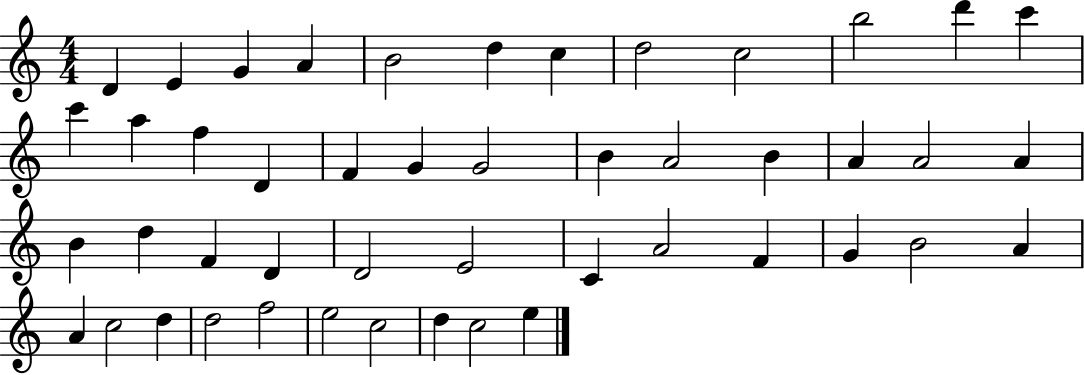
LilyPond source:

{
  \clef treble
  \numericTimeSignature
  \time 4/4
  \key c \major
  d'4 e'4 g'4 a'4 | b'2 d''4 c''4 | d''2 c''2 | b''2 d'''4 c'''4 | \break c'''4 a''4 f''4 d'4 | f'4 g'4 g'2 | b'4 a'2 b'4 | a'4 a'2 a'4 | \break b'4 d''4 f'4 d'4 | d'2 e'2 | c'4 a'2 f'4 | g'4 b'2 a'4 | \break a'4 c''2 d''4 | d''2 f''2 | e''2 c''2 | d''4 c''2 e''4 | \break \bar "|."
}